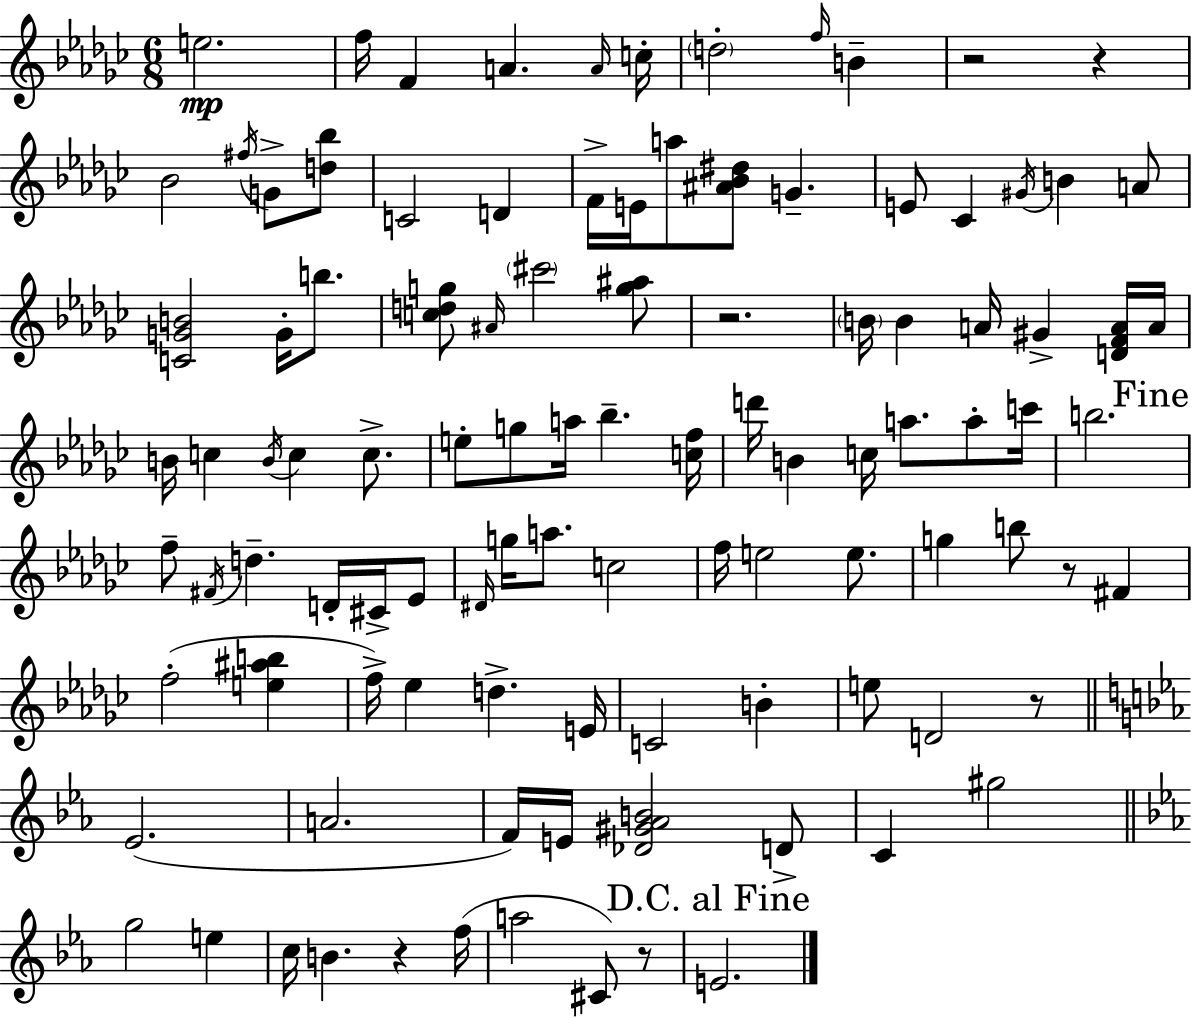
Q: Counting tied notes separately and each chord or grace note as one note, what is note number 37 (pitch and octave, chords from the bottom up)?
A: [D4,F4,A4]